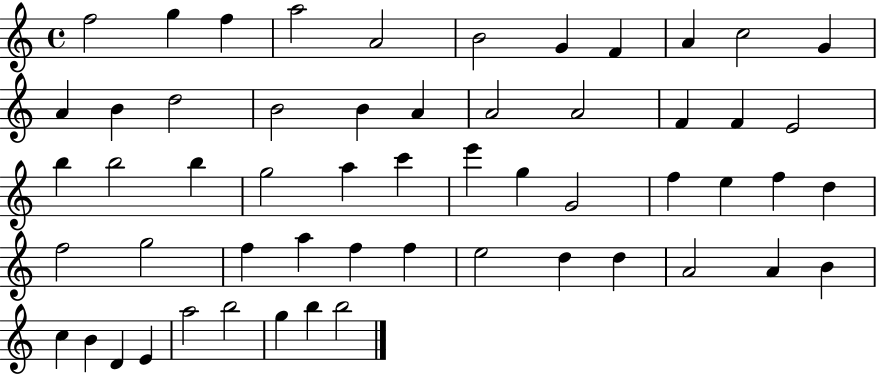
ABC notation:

X:1
T:
M:C
L:1/8
K:C
f4 g2 f2 | a4 A4 | B4 G2 F2 | A2 c4 G2 |
A2 B2 d4 | B4 B2 A2 | A4 A4 | F2 F2 E4 |
b2 b4 b2 | g4 a2 c'2 | e'2 g2 G4 | f2 e2 f2 d2 |
f4 g4 | f2 a2 f2 f2 | e4 d2 d2 | A4 A2 B2 |
c2 B2 D2 E2 | a4 b4 | g2 b2 b4 |]